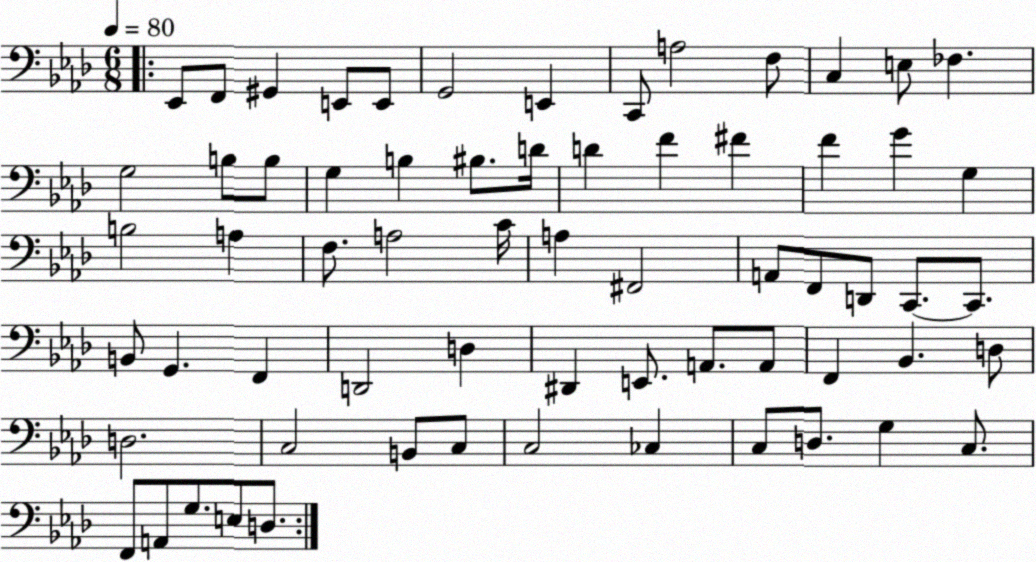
X:1
T:
M:6/8
L:1/8
Q:1/4=80
K:Ab clef=bass
|: E,, F,, ^G,,2 =E,, =E,, | G,,4 =E,,2 | C,, =A,4 F, | C,2 =E, _F,3 |
G,4 =B, =B, | G,2 =B,2 ^B,3/2 =D/2 | =D2 F2 ^F2 | F2 G2 G,2 |
=B,4 =A,2 | F,3/2 =A,4 C/2 | =A,2 ^F,,4 | =A,, F,, =D,, C,,3/2- C,,3/2 |
=B,, G,,3 F,,2 | =D,,4 =D,2 | ^D,,2 =E,,3/2 =A,,3/2 =A,, | F,,2 B,,3 =D, |
=D,6 | C,4 =B,, C, | C,4 _C,2 | C, =D,3/2 G,2 C,3/2 |
F,, =A,, G,3/2 =E, =D,3/2 :|